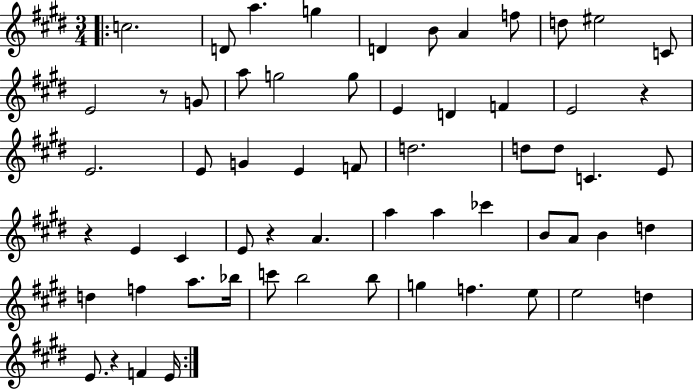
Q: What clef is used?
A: treble